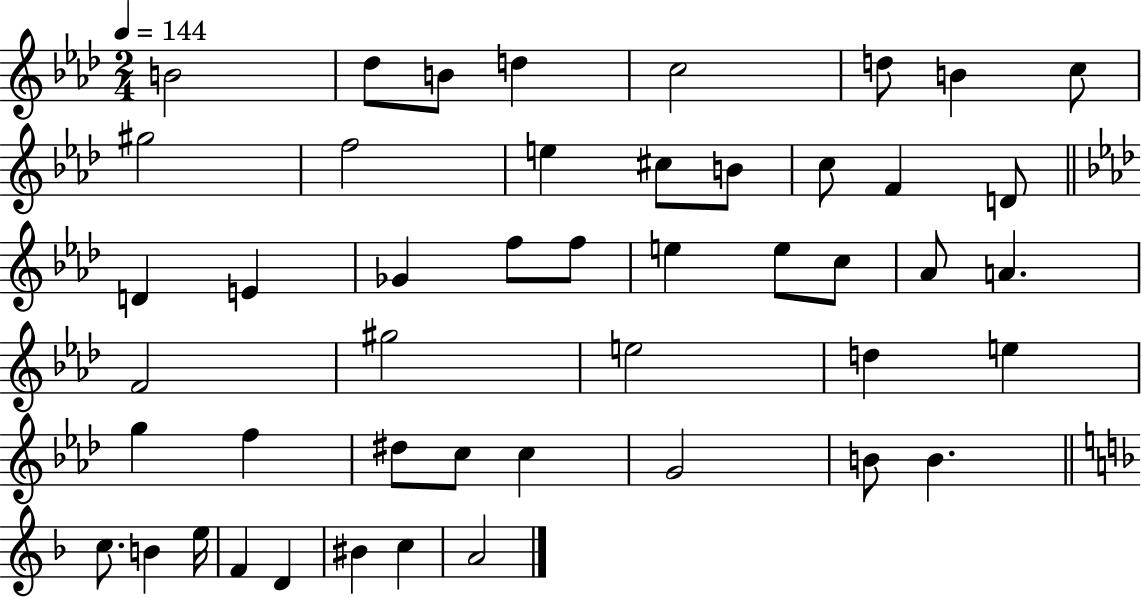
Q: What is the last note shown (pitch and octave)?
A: A4